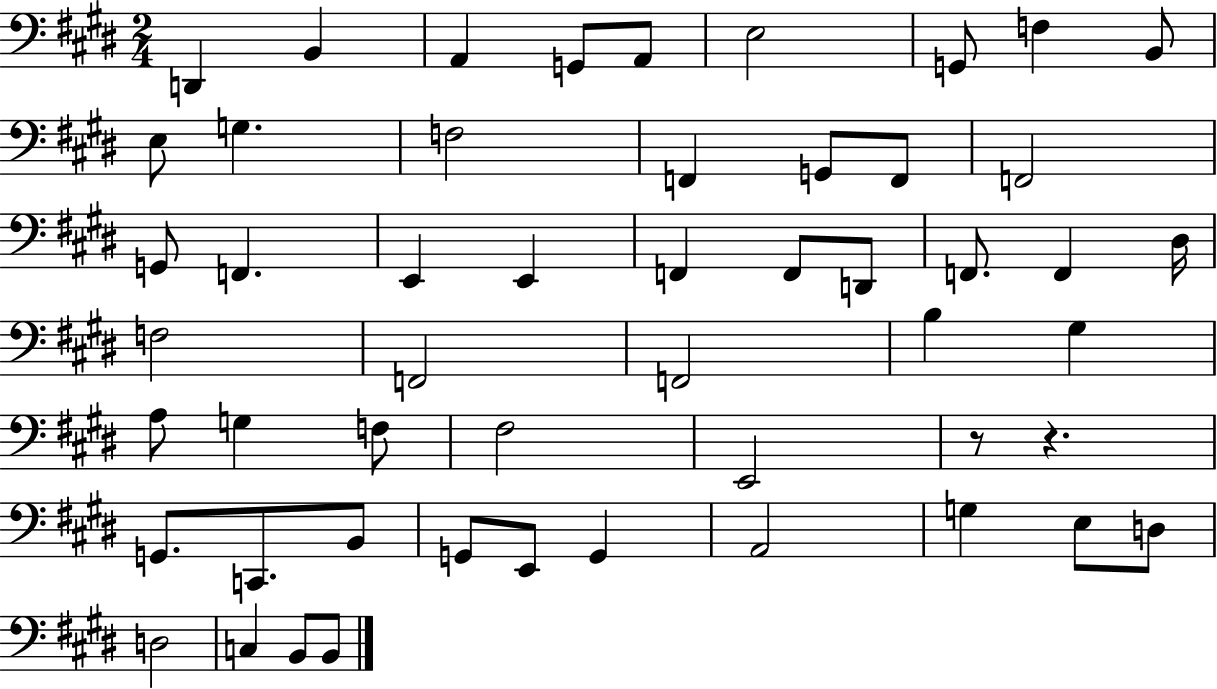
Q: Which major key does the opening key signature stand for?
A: E major